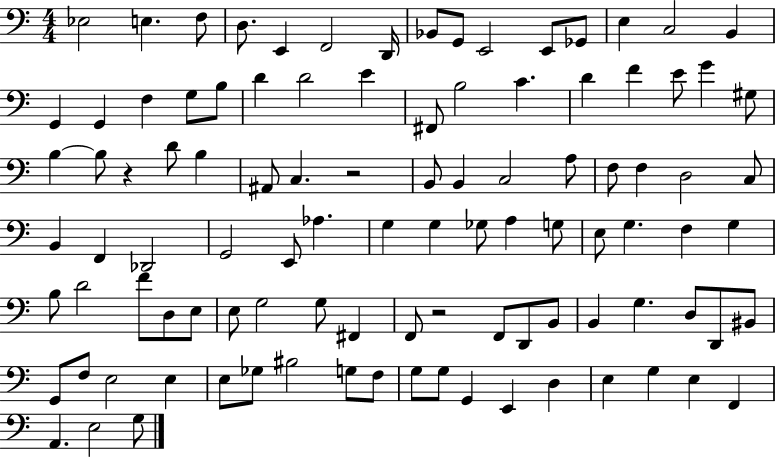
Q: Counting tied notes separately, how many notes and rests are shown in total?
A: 102